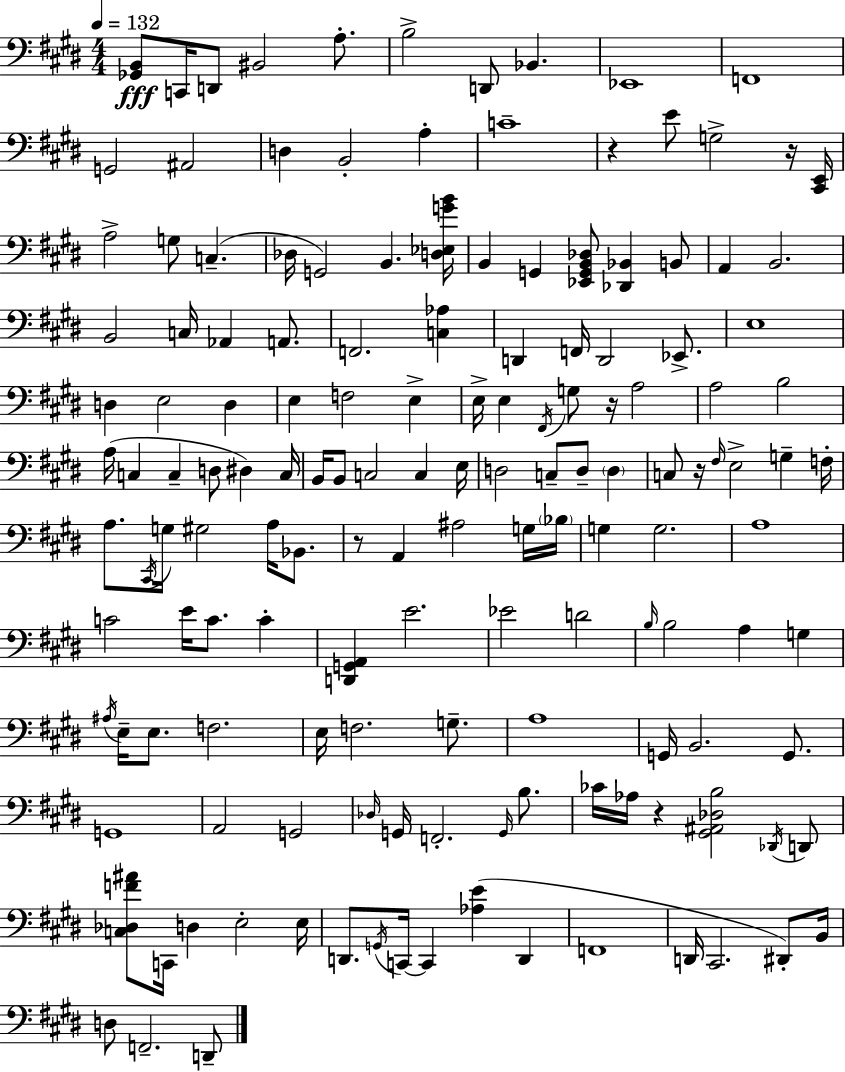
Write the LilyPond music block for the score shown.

{
  \clef bass
  \numericTimeSignature
  \time 4/4
  \key e \major
  \tempo 4 = 132
  <ges, b,>8\fff c,16 d,8 bis,2 a8.-. | b2-> d,8 bes,4. | ees,1 | f,1 | \break g,2 ais,2 | d4 b,2-. a4-. | c'1-- | r4 e'8 g2-> r16 <cis, e,>16 | \break a2-> g8 c4.--( | des16 g,2) b,4. <d ees g' b'>16 | b,4 g,4 <ees, g, b, des>8 <des, bes,>4 b,8 | a,4 b,2. | \break b,2 c16 aes,4 a,8. | f,2. <c aes>4 | d,4 f,16 d,2 ees,8.-> | e1 | \break d4 e2 d4 | e4 f2 e4-> | e16-> e4 \acciaccatura { fis,16 } g8 r16 a2 | a2 b2 | \break a16( c4 c4-- d8 dis4) c16 | b,16 b,8 c2 c4 e16 | d2 c8-- d8-- \parenthesize d4 | c8 r16 \grace { fis16 } e2-> g4-- f16-. | \break a8. \acciaccatura { cis,16 } g16 gis2 a16 bes,8. | r8 a,4 ais2 g16 \parenthesize bes16 | g4 g2. | a1 | \break c'2 e'16 c'8. c'4-. | <d, g, a,>4 e'2. | ees'2 d'2 | \grace { b16 } b2 a4 g4 | \break \acciaccatura { ais16 } e16-- e8. f2. | e16 f2. g8.-- | a1 | g,16 b,2. g,8. | \break g,1 | a,2 g,2 | \grace { des16 } g,16 f,2.-. \grace { g,16 } b8. | ces'16 aes16 r4 <gis, ais, des b>2 \acciaccatura { des,16 } d,8 | \break <c des f' ais'>8 c,16 d4 e2-. e16 | d,8. \acciaccatura { g,16 } c,16~ c,4 <aes e'>4( d,4 | f,1 | d,16 cis,2. dis,8-.) b,16 | \break d8 f,2.-- d,8-- | \bar "|."
}